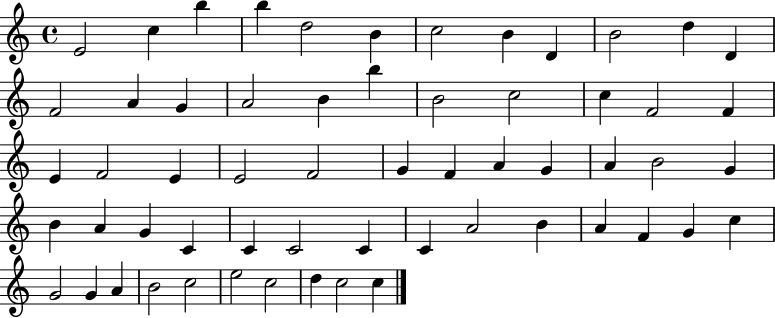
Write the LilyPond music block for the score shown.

{
  \clef treble
  \time 4/4
  \defaultTimeSignature
  \key c \major
  e'2 c''4 b''4 | b''4 d''2 b'4 | c''2 b'4 d'4 | b'2 d''4 d'4 | \break f'2 a'4 g'4 | a'2 b'4 b''4 | b'2 c''2 | c''4 f'2 f'4 | \break e'4 f'2 e'4 | e'2 f'2 | g'4 f'4 a'4 g'4 | a'4 b'2 g'4 | \break b'4 a'4 g'4 c'4 | c'4 c'2 c'4 | c'4 a'2 b'4 | a'4 f'4 g'4 c''4 | \break g'2 g'4 a'4 | b'2 c''2 | e''2 c''2 | d''4 c''2 c''4 | \break \bar "|."
}